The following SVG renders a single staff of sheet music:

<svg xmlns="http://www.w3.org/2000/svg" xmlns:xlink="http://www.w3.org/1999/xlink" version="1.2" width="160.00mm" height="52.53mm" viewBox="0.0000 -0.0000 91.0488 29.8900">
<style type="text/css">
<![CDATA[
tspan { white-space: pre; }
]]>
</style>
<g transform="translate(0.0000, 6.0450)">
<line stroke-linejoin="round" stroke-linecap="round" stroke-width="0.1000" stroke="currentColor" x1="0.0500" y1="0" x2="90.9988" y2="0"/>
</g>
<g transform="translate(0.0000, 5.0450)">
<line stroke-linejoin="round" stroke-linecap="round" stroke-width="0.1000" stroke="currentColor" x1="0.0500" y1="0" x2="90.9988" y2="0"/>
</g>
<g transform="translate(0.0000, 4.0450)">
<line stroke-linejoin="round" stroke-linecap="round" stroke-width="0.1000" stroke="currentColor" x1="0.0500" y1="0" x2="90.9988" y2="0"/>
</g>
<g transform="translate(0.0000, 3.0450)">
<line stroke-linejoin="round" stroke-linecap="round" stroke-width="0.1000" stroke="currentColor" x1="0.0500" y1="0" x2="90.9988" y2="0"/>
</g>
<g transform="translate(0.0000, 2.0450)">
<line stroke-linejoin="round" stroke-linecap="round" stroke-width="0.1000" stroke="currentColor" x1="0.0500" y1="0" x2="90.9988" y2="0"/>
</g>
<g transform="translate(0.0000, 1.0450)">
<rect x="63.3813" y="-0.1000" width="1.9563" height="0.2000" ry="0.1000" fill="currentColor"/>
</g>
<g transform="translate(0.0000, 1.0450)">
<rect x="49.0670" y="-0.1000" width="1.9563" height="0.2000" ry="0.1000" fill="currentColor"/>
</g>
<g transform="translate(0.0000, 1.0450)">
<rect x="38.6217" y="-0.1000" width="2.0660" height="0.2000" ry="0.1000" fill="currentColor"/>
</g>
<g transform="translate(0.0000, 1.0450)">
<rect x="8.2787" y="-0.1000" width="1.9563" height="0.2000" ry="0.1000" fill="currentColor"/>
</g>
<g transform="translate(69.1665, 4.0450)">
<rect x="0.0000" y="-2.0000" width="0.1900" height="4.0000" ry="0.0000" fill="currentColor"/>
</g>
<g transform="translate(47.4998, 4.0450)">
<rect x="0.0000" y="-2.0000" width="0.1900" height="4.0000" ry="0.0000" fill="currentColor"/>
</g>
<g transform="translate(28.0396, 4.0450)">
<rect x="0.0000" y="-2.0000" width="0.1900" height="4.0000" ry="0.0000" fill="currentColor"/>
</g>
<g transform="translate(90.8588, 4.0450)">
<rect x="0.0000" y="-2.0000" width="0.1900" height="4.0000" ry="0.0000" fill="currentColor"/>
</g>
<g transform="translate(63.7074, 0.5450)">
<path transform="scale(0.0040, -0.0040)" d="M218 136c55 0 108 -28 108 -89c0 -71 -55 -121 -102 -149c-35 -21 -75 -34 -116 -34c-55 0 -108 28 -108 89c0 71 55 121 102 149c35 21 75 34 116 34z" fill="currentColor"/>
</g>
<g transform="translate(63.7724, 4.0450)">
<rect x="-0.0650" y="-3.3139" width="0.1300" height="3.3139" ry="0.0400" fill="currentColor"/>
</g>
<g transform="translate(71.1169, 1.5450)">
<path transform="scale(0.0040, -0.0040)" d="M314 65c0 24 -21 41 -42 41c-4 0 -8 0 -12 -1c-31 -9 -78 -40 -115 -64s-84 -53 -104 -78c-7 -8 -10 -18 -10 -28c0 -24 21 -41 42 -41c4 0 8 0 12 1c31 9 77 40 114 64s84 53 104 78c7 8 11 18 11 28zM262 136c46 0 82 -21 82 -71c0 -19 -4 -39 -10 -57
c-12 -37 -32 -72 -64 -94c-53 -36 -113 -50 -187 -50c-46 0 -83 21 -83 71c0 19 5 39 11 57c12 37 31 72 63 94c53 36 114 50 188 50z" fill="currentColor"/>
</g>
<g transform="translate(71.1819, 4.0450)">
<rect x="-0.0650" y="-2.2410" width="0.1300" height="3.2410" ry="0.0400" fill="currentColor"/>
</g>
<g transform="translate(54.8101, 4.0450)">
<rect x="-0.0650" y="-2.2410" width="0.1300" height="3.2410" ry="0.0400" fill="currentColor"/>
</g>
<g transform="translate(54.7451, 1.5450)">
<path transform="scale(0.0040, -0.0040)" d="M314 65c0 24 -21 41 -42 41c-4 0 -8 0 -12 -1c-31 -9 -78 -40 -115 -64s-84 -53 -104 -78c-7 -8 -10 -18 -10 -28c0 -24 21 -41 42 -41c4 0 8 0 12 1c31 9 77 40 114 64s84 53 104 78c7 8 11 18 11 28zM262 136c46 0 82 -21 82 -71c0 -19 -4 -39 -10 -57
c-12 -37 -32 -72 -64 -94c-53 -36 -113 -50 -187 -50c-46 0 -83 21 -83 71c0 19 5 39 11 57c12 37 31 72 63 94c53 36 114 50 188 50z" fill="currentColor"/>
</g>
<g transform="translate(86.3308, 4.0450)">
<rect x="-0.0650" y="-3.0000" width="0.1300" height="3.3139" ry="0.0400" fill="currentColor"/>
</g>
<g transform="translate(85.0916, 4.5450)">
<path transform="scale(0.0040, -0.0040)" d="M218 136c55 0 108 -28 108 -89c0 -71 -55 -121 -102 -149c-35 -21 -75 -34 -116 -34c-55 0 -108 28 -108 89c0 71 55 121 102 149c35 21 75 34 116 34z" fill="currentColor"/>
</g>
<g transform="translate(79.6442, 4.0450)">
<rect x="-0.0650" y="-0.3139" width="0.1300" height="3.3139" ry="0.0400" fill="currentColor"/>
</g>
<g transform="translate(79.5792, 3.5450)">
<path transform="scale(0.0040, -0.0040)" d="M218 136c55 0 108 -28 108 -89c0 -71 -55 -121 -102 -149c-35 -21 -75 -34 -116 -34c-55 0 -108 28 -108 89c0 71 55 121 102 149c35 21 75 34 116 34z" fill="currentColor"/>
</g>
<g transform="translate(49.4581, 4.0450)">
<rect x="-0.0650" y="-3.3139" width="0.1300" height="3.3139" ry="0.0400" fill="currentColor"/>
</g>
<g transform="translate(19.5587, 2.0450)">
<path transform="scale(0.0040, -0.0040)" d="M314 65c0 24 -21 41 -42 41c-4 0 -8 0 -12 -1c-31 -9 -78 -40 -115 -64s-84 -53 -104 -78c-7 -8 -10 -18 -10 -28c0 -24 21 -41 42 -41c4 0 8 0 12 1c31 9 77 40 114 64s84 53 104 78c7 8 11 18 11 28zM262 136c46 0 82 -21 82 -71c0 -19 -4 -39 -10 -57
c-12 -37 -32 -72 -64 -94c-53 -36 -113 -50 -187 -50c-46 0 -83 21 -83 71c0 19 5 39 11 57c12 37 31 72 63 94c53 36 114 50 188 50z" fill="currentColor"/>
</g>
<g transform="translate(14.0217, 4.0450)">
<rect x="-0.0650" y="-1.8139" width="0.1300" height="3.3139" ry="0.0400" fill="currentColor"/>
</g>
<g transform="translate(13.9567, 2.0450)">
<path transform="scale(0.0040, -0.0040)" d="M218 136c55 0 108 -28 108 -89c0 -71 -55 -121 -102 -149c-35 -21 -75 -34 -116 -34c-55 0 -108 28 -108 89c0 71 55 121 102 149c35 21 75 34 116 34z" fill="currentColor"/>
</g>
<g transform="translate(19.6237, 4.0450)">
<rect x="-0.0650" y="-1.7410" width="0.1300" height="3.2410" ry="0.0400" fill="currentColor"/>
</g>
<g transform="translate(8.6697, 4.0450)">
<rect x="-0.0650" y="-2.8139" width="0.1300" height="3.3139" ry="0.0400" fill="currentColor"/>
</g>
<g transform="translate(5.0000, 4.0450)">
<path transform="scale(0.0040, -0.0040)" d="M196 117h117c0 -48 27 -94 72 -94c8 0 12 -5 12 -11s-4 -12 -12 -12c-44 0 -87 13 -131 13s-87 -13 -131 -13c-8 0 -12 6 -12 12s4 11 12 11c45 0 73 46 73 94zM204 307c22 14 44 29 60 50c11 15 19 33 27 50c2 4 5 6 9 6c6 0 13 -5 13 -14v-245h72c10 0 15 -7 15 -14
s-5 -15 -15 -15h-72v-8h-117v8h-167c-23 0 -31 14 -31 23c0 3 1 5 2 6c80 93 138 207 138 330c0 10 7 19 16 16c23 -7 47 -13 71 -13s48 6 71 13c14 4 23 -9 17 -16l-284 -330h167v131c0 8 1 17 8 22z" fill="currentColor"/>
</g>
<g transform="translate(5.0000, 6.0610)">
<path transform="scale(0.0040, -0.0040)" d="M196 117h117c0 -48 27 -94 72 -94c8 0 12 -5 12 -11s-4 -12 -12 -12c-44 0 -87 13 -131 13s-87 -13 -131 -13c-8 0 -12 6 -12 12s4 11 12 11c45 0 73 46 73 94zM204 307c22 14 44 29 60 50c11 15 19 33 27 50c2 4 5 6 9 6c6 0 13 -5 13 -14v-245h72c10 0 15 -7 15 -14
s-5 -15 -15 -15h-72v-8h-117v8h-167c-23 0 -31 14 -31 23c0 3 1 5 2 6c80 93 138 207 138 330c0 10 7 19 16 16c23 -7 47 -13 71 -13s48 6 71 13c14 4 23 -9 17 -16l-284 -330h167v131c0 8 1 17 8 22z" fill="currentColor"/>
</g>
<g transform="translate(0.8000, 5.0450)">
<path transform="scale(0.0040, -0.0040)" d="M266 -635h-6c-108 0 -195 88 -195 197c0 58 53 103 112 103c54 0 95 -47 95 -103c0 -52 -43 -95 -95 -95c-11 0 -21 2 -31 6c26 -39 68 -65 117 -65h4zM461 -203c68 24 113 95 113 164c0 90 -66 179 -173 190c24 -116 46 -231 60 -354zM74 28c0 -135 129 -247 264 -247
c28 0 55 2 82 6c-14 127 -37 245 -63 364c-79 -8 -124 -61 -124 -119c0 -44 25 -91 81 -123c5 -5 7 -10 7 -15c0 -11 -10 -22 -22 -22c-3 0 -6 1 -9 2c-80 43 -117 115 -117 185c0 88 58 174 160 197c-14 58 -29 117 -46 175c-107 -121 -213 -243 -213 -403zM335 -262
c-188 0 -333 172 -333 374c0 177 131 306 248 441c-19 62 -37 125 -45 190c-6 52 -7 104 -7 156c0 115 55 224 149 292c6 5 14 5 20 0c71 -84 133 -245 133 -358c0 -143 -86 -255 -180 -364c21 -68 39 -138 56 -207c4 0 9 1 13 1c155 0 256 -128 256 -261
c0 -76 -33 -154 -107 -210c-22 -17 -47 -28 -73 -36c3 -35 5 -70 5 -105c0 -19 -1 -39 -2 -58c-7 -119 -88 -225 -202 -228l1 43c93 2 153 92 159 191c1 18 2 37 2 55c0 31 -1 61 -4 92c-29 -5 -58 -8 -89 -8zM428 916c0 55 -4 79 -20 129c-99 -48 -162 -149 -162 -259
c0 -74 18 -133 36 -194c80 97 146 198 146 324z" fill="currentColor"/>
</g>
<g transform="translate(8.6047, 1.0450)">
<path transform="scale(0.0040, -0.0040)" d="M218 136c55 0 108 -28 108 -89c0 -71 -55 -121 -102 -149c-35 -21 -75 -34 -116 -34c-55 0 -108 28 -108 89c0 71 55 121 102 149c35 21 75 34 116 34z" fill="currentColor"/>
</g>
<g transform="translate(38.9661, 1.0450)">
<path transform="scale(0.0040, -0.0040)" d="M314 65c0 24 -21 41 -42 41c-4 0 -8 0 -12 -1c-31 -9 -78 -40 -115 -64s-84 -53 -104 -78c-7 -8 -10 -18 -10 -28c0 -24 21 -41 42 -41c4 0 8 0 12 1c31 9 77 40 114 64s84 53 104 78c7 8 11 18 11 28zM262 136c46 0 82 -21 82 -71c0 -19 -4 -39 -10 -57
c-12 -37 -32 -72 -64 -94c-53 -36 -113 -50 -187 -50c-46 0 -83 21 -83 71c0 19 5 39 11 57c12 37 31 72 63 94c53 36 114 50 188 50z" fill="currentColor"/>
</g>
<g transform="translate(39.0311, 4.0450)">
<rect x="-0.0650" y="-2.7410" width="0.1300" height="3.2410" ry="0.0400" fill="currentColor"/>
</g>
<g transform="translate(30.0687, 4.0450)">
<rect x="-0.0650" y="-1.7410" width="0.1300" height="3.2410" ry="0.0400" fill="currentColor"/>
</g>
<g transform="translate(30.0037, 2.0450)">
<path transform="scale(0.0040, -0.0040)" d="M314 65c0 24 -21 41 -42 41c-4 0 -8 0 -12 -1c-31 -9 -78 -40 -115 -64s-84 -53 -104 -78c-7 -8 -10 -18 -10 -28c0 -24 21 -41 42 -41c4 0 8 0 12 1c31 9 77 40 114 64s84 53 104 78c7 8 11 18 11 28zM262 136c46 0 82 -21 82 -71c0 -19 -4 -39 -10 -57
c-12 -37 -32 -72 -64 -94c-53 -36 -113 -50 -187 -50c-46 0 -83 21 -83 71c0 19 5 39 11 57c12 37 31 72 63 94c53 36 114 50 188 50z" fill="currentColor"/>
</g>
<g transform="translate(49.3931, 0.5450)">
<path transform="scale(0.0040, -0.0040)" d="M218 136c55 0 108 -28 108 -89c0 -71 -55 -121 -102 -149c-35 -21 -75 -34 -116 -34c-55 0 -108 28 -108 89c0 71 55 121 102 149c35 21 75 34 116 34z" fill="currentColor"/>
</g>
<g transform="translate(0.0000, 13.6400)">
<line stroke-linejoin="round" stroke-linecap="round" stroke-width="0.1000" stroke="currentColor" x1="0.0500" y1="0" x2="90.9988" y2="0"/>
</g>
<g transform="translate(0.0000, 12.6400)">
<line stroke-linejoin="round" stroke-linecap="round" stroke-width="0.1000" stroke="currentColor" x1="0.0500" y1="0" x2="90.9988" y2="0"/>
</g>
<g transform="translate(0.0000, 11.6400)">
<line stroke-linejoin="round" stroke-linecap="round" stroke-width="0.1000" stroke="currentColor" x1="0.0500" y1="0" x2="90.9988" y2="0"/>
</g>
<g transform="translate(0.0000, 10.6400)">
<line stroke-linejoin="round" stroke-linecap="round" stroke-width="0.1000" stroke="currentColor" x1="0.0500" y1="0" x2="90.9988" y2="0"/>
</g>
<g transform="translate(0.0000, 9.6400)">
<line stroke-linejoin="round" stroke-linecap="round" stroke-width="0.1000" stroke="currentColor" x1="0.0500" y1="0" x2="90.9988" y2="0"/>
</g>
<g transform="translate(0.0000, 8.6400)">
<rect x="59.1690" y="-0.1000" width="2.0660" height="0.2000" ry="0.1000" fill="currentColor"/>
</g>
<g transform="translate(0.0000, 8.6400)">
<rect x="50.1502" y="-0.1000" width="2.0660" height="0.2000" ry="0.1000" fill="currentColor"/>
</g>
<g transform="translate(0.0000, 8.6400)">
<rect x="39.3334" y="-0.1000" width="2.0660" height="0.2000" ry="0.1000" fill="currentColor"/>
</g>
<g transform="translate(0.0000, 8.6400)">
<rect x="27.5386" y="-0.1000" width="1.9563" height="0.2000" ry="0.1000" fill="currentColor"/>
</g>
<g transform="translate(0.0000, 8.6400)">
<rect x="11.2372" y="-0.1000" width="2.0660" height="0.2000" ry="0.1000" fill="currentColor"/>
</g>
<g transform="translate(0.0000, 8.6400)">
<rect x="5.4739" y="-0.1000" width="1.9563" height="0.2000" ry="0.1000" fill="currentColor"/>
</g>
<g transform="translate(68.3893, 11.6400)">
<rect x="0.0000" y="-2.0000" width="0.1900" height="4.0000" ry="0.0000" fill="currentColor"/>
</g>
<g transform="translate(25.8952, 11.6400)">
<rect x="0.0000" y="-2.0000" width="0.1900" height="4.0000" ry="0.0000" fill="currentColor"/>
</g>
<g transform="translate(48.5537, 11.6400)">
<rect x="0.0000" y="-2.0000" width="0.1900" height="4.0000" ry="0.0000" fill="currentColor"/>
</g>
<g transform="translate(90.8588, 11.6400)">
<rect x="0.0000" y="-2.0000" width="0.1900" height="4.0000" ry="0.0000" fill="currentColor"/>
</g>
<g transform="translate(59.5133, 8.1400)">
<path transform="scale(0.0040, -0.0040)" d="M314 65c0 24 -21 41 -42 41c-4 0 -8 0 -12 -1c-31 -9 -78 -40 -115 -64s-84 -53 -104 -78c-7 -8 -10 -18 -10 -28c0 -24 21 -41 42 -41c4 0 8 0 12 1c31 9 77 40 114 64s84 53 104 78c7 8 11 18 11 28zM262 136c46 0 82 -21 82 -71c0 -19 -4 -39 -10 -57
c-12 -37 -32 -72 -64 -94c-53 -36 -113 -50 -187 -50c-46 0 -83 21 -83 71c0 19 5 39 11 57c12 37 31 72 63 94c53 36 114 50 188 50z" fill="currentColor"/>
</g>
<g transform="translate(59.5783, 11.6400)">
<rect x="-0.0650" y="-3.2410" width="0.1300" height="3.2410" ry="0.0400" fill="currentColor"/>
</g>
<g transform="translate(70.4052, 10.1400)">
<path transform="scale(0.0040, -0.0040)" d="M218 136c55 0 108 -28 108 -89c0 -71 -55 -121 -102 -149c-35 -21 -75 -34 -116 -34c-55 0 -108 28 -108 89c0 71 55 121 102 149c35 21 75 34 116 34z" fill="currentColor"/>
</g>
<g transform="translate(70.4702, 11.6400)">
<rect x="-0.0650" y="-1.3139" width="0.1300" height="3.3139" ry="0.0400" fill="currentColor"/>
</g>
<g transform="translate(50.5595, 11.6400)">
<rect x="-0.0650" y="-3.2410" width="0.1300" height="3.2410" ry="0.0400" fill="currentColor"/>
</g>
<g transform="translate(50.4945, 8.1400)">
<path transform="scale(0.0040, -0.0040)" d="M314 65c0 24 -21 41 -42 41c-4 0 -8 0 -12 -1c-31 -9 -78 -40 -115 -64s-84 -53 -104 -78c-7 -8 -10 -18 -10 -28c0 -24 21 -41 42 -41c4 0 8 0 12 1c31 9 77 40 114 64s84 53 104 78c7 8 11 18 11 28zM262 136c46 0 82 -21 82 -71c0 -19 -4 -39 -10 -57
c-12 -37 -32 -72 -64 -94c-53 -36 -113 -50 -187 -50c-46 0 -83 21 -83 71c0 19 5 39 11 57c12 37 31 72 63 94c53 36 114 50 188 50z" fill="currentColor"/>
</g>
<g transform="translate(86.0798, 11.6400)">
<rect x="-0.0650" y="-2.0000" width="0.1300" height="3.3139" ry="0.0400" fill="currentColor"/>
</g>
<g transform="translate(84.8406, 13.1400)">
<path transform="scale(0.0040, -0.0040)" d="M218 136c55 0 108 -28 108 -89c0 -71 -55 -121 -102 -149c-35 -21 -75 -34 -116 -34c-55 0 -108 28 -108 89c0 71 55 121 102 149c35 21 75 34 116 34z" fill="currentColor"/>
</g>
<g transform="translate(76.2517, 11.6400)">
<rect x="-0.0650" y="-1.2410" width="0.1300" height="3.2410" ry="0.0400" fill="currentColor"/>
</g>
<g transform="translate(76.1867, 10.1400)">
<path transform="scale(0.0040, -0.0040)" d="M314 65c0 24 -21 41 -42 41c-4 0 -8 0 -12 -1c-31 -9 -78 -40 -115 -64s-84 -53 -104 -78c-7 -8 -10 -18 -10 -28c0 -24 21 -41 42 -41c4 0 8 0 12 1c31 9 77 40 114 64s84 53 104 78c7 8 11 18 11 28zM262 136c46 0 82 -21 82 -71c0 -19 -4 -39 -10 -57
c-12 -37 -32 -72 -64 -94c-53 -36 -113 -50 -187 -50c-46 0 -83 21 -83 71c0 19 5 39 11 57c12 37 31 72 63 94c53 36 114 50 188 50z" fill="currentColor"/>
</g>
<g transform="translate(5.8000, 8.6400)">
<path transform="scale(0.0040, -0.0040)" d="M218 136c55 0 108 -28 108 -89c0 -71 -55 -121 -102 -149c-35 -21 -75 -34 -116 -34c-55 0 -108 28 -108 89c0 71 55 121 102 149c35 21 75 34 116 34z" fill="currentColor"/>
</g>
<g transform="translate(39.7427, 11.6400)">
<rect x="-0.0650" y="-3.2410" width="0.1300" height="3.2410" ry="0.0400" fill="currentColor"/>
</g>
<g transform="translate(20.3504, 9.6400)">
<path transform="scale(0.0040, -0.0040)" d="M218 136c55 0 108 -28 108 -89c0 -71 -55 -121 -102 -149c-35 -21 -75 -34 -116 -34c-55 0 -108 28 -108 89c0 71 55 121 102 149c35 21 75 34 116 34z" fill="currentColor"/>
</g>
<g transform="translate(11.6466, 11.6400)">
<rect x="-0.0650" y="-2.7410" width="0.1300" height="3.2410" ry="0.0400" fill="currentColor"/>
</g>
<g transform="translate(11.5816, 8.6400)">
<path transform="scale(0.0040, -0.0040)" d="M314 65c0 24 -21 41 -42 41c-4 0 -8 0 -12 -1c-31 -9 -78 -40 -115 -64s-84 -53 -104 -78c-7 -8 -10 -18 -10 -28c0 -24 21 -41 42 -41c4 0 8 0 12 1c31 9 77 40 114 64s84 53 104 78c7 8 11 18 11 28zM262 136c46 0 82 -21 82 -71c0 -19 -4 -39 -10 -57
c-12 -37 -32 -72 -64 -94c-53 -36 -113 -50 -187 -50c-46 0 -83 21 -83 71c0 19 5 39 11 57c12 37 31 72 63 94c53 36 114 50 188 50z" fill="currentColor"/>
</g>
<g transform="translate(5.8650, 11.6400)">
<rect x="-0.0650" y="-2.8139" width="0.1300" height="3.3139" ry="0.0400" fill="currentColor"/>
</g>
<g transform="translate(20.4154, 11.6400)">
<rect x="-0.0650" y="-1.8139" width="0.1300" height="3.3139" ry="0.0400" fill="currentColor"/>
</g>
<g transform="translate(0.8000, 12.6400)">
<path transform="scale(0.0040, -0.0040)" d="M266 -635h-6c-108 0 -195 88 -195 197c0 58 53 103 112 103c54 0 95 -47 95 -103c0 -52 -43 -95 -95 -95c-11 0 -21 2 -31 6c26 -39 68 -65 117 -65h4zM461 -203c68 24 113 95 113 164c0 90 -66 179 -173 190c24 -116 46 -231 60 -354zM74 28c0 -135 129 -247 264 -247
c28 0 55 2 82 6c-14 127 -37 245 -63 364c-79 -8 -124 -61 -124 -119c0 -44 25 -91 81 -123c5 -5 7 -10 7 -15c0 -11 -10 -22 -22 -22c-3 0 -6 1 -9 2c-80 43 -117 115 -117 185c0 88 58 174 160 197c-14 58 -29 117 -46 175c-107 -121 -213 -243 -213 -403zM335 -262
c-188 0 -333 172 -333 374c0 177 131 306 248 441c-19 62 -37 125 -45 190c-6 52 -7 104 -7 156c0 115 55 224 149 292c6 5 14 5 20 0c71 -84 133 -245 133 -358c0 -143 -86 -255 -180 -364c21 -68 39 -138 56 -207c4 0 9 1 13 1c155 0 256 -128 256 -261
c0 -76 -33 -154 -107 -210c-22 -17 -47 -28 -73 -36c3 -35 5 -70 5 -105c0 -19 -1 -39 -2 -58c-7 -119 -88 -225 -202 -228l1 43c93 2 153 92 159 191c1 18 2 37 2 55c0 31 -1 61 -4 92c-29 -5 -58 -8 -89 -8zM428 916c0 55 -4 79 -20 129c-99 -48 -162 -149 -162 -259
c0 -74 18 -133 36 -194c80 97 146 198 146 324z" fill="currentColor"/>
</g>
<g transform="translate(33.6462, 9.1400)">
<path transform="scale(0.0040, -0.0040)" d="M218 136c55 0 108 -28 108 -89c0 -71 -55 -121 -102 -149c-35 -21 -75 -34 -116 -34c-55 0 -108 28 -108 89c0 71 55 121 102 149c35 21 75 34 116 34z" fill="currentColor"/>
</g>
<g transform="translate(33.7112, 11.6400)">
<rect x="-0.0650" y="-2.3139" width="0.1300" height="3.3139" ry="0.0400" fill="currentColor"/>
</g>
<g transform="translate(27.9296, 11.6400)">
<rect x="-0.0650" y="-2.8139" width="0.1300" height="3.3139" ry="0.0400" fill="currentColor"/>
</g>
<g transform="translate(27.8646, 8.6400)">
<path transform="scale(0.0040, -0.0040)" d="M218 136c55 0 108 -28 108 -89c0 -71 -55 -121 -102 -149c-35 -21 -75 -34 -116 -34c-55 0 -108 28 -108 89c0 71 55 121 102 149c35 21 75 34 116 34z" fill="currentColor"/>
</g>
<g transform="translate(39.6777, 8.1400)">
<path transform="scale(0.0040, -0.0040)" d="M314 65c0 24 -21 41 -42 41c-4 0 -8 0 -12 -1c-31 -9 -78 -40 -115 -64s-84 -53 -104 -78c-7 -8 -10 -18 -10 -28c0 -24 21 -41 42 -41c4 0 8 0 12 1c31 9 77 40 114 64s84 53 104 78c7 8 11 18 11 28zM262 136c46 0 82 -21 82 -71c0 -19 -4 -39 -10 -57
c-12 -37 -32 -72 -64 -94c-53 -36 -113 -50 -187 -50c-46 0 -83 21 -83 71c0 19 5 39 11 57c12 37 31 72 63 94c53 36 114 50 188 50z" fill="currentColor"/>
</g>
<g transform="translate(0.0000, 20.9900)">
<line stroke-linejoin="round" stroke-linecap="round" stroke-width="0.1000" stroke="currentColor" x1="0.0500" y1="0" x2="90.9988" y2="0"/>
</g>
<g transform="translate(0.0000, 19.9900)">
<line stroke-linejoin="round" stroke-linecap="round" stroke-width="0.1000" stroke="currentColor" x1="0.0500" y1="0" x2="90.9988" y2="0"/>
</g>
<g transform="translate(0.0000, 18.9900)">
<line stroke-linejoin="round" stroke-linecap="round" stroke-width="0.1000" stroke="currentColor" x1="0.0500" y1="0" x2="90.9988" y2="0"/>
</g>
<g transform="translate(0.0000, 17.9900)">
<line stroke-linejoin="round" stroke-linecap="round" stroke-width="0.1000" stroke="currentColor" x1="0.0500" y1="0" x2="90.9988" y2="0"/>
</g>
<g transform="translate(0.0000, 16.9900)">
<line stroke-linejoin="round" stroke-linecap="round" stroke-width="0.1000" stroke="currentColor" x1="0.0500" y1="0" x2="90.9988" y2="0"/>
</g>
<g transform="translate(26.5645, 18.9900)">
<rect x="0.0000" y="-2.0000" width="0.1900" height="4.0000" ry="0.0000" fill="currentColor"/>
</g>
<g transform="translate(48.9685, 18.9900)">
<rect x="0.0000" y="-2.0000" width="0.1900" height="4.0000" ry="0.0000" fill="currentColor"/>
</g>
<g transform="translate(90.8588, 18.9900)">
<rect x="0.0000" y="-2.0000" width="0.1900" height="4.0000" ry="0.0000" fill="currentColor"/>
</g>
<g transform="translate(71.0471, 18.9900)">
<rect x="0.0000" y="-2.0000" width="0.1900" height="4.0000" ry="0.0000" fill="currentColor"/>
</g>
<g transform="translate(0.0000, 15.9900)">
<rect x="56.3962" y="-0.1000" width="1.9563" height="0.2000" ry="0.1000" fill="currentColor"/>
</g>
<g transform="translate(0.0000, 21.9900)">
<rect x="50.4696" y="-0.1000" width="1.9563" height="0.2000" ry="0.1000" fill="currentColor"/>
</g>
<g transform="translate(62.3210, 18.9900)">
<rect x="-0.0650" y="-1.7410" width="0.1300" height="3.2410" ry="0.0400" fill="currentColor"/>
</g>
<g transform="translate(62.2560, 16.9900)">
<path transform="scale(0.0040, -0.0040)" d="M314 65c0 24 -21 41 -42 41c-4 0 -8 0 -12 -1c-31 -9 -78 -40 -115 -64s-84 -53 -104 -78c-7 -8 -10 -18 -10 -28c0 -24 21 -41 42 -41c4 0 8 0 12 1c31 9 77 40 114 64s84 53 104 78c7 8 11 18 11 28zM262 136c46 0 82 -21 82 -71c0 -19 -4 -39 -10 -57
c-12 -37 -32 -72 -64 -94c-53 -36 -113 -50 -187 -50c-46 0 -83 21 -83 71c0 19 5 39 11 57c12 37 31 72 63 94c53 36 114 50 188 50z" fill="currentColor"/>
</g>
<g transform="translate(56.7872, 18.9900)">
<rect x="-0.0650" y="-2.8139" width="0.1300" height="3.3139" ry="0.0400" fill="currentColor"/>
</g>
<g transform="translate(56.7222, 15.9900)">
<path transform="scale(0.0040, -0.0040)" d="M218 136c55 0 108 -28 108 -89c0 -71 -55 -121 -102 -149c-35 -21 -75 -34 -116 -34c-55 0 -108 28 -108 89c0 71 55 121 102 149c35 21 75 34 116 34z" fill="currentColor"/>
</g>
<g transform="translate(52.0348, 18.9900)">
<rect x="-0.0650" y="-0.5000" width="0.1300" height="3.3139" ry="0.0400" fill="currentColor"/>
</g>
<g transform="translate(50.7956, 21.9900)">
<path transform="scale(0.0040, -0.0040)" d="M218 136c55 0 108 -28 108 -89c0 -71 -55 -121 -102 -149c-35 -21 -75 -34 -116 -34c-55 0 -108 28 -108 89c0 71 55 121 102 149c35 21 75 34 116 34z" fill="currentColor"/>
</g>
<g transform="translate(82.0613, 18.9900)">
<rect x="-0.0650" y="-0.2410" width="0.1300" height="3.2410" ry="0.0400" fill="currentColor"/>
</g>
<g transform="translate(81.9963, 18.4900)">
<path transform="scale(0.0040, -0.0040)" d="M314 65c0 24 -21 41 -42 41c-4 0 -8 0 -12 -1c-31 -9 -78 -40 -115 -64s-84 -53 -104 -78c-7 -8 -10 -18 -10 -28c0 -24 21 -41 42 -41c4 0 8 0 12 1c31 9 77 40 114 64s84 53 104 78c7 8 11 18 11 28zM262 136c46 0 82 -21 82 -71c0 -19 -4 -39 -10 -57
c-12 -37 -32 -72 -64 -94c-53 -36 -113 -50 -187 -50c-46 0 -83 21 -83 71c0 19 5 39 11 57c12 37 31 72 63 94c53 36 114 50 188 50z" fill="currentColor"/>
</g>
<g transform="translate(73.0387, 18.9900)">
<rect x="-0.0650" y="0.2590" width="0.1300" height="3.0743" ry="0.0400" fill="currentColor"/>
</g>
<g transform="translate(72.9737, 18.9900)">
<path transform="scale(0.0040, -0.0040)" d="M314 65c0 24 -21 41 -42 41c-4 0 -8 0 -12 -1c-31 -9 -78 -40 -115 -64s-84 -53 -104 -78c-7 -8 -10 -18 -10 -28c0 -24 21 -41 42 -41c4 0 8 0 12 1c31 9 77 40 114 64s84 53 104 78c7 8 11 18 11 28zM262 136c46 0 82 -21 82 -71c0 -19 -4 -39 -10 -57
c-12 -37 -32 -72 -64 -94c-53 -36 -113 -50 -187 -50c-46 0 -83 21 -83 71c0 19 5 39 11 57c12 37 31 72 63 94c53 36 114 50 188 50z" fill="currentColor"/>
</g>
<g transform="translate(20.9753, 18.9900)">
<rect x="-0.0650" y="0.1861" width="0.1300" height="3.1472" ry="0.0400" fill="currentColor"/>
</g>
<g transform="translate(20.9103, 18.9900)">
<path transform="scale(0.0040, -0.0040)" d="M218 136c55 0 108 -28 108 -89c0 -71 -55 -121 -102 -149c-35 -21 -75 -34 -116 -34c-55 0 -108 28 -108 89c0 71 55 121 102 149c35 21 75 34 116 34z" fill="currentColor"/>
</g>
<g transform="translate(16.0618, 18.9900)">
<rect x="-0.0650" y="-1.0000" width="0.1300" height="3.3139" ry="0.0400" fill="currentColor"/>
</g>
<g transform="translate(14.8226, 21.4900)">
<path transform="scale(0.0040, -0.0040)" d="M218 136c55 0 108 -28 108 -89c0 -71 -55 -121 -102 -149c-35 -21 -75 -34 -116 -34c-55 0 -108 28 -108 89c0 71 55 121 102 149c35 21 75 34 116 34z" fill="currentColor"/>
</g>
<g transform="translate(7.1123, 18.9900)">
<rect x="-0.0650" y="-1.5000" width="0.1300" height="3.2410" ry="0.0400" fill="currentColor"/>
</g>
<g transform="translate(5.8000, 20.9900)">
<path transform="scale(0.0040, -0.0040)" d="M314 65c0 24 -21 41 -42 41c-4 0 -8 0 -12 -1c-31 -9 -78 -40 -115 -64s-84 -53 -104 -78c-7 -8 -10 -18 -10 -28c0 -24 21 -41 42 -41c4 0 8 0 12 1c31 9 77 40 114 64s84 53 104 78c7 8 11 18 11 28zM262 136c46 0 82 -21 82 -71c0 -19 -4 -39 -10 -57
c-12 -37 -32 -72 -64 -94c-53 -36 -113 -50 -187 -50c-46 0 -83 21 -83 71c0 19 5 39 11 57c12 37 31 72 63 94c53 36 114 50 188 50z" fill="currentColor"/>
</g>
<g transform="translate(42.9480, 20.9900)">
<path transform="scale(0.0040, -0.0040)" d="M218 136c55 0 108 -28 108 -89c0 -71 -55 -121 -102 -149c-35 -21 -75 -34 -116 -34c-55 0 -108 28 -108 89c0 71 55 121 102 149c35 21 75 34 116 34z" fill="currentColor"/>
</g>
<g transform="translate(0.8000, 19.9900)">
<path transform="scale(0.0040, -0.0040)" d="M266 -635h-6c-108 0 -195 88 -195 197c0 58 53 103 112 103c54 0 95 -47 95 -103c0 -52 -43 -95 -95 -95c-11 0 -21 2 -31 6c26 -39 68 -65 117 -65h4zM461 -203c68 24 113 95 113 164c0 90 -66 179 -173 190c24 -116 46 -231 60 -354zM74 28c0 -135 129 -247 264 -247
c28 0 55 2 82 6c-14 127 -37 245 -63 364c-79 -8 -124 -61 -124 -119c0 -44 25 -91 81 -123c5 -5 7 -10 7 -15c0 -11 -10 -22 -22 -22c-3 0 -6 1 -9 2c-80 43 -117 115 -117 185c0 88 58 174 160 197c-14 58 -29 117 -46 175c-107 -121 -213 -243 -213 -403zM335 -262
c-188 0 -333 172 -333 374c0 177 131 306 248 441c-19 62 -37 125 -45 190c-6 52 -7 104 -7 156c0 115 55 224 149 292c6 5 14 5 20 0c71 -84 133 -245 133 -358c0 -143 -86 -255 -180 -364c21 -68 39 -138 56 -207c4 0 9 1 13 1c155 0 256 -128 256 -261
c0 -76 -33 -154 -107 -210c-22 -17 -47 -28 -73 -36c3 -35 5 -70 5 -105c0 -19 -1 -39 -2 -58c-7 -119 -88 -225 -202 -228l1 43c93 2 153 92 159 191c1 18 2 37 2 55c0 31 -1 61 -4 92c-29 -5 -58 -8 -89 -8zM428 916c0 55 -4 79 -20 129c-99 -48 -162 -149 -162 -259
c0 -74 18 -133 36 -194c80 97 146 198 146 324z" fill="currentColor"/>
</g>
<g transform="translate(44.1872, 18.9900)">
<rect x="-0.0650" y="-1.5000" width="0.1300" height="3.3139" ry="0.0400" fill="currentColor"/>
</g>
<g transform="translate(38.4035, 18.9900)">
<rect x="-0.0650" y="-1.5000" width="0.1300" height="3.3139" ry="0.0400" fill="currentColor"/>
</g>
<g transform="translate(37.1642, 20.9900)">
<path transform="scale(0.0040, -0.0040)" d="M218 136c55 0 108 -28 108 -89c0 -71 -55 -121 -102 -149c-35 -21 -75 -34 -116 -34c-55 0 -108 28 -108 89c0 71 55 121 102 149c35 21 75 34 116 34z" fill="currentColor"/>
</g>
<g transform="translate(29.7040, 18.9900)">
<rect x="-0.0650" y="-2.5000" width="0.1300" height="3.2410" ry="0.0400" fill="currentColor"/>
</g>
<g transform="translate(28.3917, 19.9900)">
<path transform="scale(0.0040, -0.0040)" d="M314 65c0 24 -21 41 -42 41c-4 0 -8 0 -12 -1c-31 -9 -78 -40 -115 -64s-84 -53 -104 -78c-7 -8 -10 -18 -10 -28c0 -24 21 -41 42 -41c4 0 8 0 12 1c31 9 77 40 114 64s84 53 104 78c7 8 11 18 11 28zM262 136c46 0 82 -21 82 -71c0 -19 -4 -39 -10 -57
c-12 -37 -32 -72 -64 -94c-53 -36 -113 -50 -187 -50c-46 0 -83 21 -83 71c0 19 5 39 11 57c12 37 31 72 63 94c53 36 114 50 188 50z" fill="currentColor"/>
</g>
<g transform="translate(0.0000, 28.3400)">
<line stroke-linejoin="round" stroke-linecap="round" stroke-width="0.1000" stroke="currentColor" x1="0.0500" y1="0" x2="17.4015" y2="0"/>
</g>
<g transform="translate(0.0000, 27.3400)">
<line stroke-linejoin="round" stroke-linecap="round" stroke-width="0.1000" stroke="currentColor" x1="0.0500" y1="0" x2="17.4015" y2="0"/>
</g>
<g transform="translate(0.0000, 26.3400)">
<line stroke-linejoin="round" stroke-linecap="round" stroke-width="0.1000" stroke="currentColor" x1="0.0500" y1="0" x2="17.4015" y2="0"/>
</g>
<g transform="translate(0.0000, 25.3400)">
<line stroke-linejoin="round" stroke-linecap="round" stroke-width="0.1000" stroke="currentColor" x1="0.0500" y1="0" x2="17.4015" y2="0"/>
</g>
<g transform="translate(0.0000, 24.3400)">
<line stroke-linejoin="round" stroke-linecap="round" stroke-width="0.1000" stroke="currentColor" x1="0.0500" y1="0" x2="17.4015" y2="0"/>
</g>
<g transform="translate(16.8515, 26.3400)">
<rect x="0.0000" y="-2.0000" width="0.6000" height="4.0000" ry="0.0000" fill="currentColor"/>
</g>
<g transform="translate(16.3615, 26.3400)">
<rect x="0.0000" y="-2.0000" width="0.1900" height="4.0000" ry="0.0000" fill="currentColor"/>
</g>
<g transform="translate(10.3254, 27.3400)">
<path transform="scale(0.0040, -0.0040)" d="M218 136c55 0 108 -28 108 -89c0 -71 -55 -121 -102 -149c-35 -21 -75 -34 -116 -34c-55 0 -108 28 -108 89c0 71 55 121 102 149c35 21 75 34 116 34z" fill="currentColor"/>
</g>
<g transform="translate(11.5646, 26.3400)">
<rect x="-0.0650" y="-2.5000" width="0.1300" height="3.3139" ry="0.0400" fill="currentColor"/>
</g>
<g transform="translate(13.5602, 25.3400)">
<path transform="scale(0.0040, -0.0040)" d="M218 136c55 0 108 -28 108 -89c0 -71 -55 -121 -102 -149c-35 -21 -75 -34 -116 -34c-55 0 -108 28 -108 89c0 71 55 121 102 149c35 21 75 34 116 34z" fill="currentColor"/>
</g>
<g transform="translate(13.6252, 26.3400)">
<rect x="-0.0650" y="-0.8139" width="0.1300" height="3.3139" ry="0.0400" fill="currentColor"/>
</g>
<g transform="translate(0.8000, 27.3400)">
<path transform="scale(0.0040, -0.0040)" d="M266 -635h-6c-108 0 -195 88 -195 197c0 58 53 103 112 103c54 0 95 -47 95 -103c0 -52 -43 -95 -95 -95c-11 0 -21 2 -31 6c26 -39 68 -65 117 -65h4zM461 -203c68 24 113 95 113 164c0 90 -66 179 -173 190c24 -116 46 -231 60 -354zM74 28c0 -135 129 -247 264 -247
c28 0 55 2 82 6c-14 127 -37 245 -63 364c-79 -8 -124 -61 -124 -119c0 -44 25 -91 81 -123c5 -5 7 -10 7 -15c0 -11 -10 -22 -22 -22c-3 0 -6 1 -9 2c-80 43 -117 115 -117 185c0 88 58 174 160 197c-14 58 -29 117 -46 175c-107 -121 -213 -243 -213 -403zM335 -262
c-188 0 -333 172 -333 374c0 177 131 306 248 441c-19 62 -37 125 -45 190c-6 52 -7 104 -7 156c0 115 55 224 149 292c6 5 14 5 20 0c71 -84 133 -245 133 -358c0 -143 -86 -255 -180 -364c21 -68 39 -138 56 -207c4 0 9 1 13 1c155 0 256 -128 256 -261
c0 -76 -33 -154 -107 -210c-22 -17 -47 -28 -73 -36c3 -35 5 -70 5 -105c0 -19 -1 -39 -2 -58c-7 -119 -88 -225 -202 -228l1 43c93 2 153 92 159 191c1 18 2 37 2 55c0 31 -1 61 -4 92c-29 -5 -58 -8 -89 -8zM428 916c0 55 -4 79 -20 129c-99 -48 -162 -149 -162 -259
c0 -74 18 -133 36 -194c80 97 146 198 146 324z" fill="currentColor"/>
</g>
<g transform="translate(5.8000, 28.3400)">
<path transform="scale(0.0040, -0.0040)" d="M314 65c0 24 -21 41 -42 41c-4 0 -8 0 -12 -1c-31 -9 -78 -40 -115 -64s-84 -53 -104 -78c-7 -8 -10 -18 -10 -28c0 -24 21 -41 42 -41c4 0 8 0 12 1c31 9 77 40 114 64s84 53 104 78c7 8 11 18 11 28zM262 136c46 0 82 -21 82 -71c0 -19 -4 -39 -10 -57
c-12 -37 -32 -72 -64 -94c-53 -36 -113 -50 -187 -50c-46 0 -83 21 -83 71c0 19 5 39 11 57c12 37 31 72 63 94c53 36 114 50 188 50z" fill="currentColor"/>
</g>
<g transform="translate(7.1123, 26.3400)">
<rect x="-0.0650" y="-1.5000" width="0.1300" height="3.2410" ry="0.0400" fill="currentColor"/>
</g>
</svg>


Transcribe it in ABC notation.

X:1
T:
M:4/4
L:1/8
K:C
a2 f2 f4 | f4 a4 | b2 g4 b2 | g4 c2 A2 |
a2 a4 f2 | a2 g2 b4 | b4 b4 | e2 e4 F2 |
E4 D2 B2 | G4 E2 E2 | C2 a2 f4 | B4 c4 |
E4 G2 d2 |]